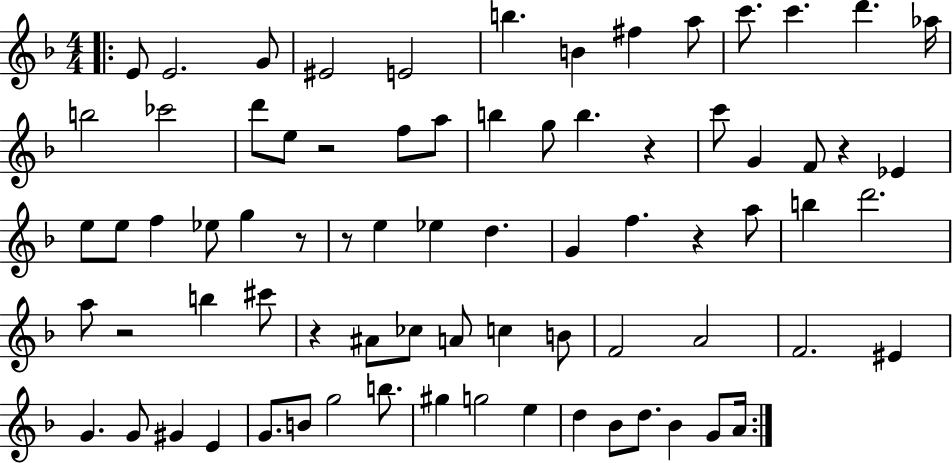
E4/e E4/h. G4/e E#4/h E4/h B5/q. B4/q F#5/q A5/e C6/e. C6/q. D6/q. Ab5/s B5/h Cb6/h D6/e E5/e R/h F5/e A5/e B5/q G5/e B5/q. R/q C6/e G4/q F4/e R/q Eb4/q E5/e E5/e F5/q Eb5/e G5/q R/e R/e E5/q Eb5/q D5/q. G4/q F5/q. R/q A5/e B5/q D6/h. A5/e R/h B5/q C#6/e R/q A#4/e Cb5/e A4/e C5/q B4/e F4/h A4/h F4/h. E#4/q G4/q. G4/e G#4/q E4/q G4/e. B4/e G5/h B5/e. G#5/q G5/h E5/q D5/q Bb4/e D5/e. Bb4/q G4/e A4/s